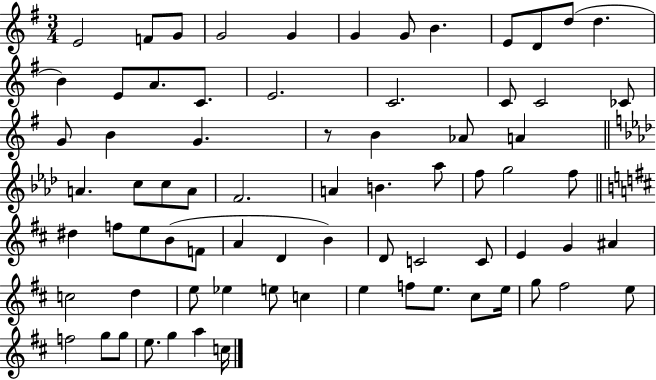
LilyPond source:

{
  \clef treble
  \numericTimeSignature
  \time 3/4
  \key g \major
  e'2 f'8 g'8 | g'2 g'4 | g'4 g'8 b'4. | e'8 d'8 d''8( d''4. | \break b'4) e'8 a'8. c'8. | e'2. | c'2. | c'8 c'2 ces'8 | \break g'8 b'4 g'4. | r8 b'4 aes'8 a'4 | \bar "||" \break \key aes \major a'4. c''8 c''8 a'8 | f'2. | a'4 b'4. aes''8 | f''8 g''2 f''8 | \break \bar "||" \break \key d \major dis''4 f''8 e''8 b'8( f'8 | a'4 d'4 b'4) | d'8 c'2 c'8 | e'4 g'4 ais'4 | \break c''2 d''4 | e''8 ees''4 e''8 c''4 | e''4 f''8 e''8. cis''8 e''16 | g''8 fis''2 e''8 | \break f''2 g''8 g''8 | e''8. g''4 a''4 c''16 | \bar "|."
}